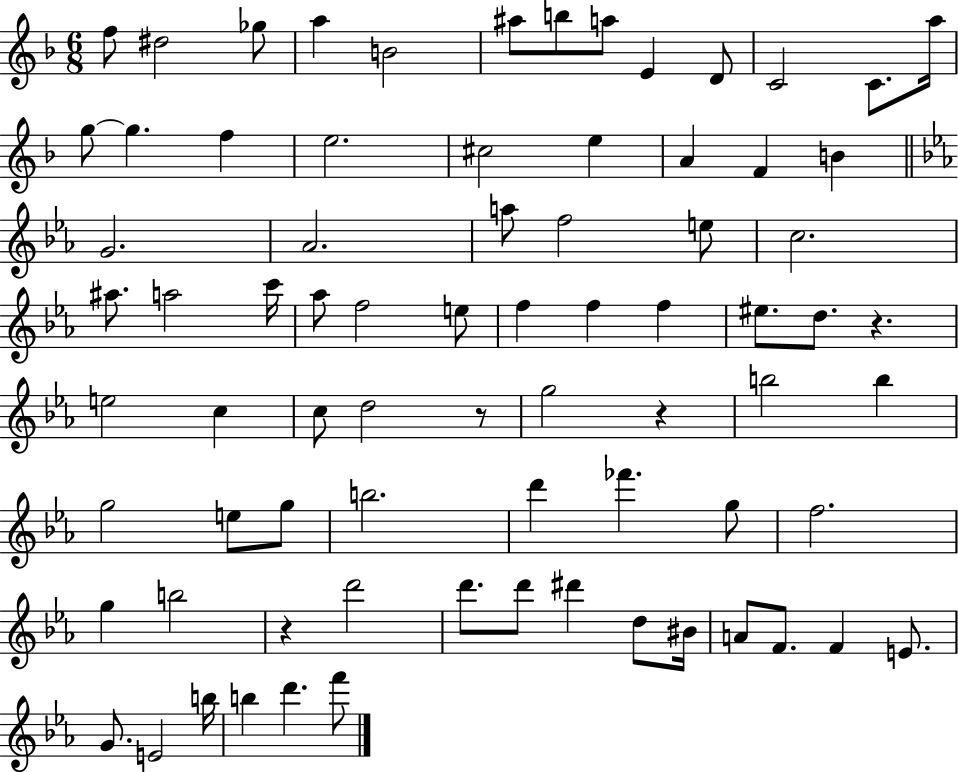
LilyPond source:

{
  \clef treble
  \numericTimeSignature
  \time 6/8
  \key f \major
  f''8 dis''2 ges''8 | a''4 b'2 | ais''8 b''8 a''8 e'4 d'8 | c'2 c'8. a''16 | \break g''8~ g''4. f''4 | e''2. | cis''2 e''4 | a'4 f'4 b'4 | \break \bar "||" \break \key ees \major g'2. | aes'2. | a''8 f''2 e''8 | c''2. | \break ais''8. a''2 c'''16 | aes''8 f''2 e''8 | f''4 f''4 f''4 | eis''8. d''8. r4. | \break e''2 c''4 | c''8 d''2 r8 | g''2 r4 | b''2 b''4 | \break g''2 e''8 g''8 | b''2. | d'''4 fes'''4. g''8 | f''2. | \break g''4 b''2 | r4 d'''2 | d'''8. d'''8 dis'''4 d''8 bis'16 | a'8 f'8. f'4 e'8. | \break g'8. e'2 b''16 | b''4 d'''4. f'''8 | \bar "|."
}